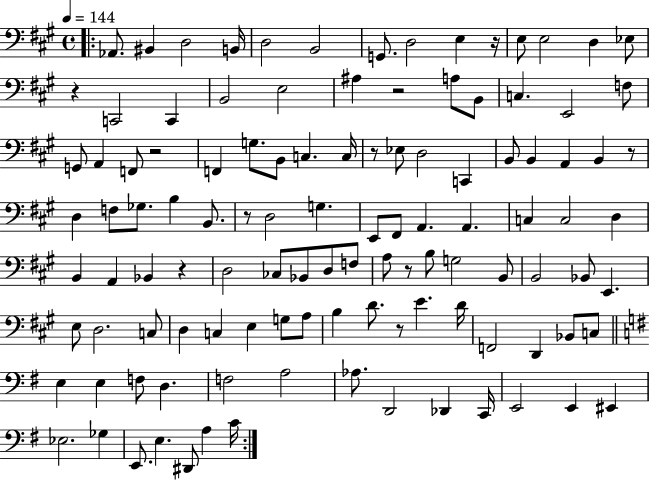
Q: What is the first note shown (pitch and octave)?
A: Ab2